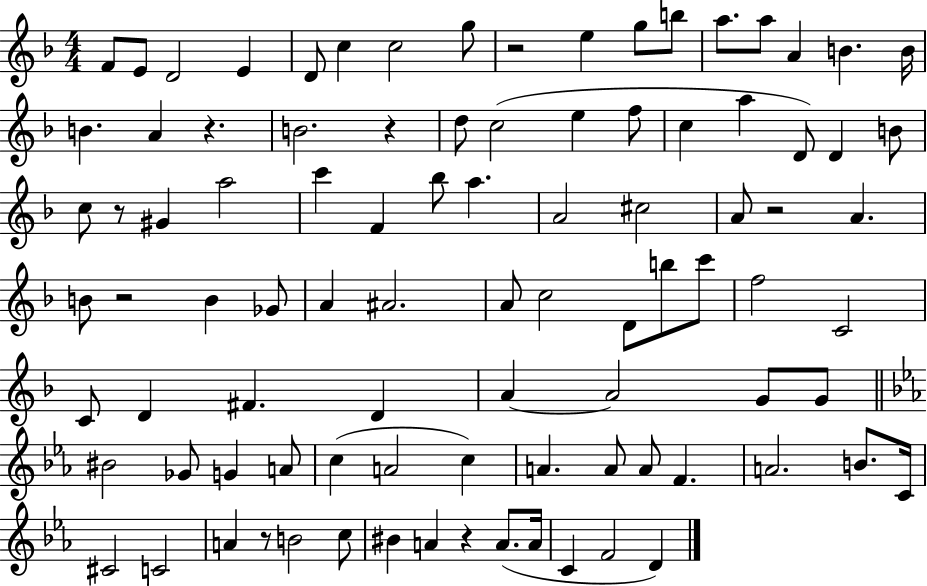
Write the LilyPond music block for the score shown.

{
  \clef treble
  \numericTimeSignature
  \time 4/4
  \key f \major
  f'8 e'8 d'2 e'4 | d'8 c''4 c''2 g''8 | r2 e''4 g''8 b''8 | a''8. a''8 a'4 b'4. b'16 | \break b'4. a'4 r4. | b'2. r4 | d''8 c''2( e''4 f''8 | c''4 a''4 d'8) d'4 b'8 | \break c''8 r8 gis'4 a''2 | c'''4 f'4 bes''8 a''4. | a'2 cis''2 | a'8 r2 a'4. | \break b'8 r2 b'4 ges'8 | a'4 ais'2. | a'8 c''2 d'8 b''8 c'''8 | f''2 c'2 | \break c'8 d'4 fis'4. d'4 | a'4~ a'2 g'8 g'8 | \bar "||" \break \key ees \major bis'2 ges'8 g'4 a'8 | c''4( a'2 c''4) | a'4. a'8 a'8 f'4. | a'2. b'8. c'16 | \break cis'2 c'2 | a'4 r8 b'2 c''8 | bis'4 a'4 r4 a'8.( a'16 | c'4 f'2 d'4) | \break \bar "|."
}